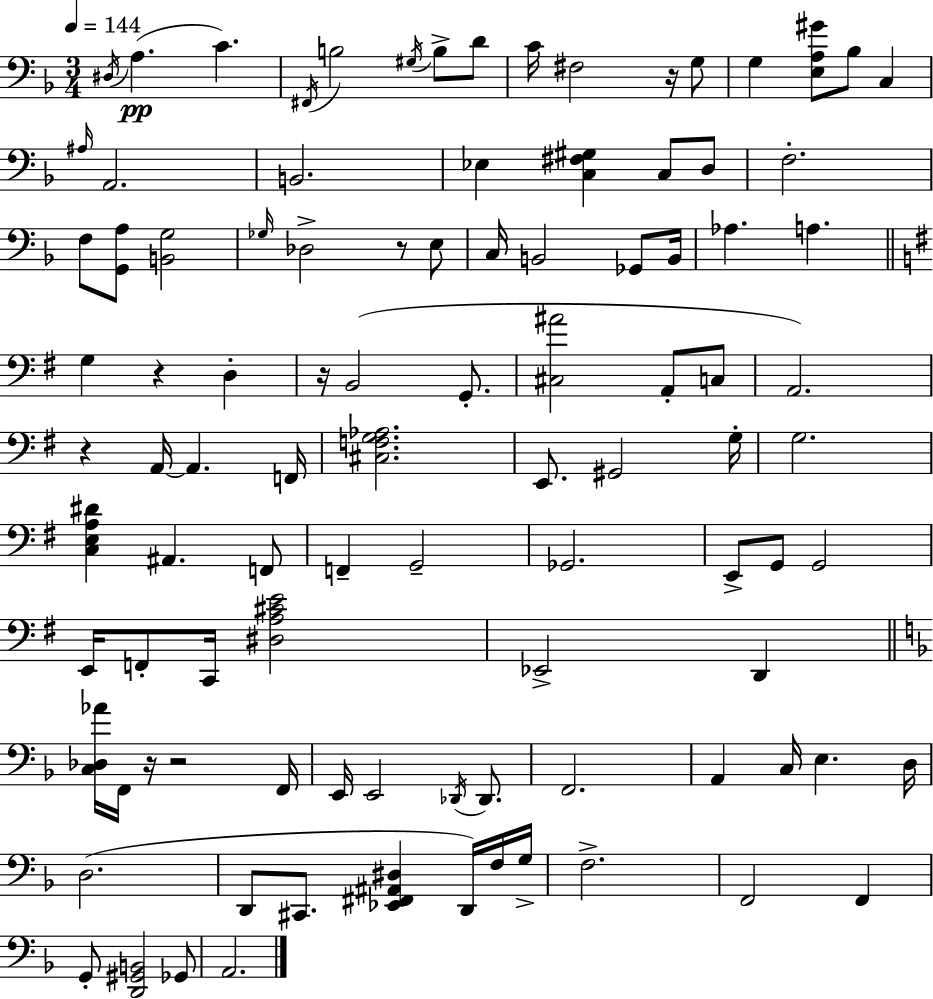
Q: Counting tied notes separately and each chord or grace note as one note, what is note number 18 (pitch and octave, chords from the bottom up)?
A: B2